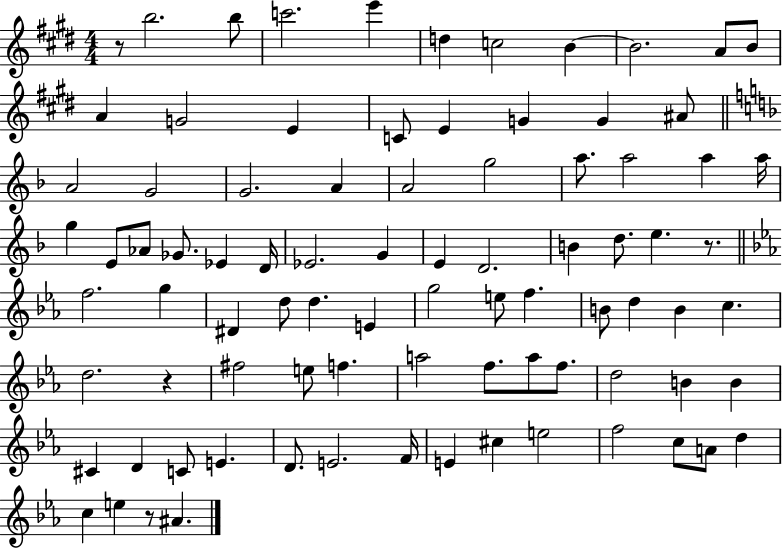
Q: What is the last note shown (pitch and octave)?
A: A#4